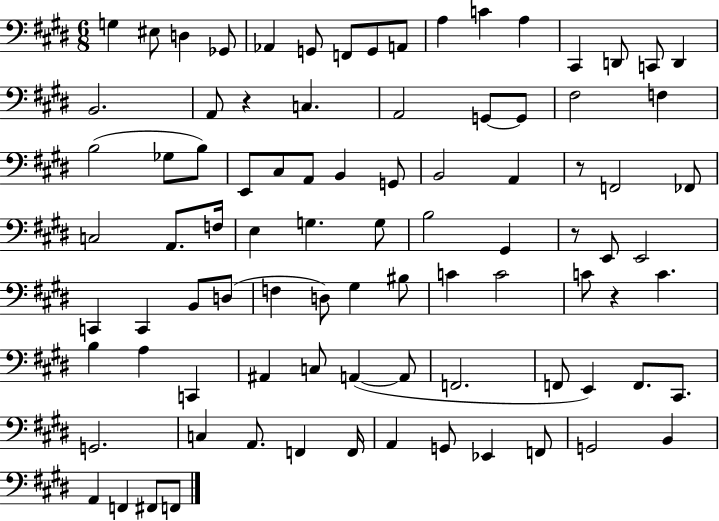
G3/q E#3/e D3/q Gb2/e Ab2/q G2/e F2/e G2/e A2/e A3/q C4/q A3/q C#2/q D2/e C2/e D2/q B2/h. A2/e R/q C3/q. A2/h G2/e G2/e F#3/h F3/q B3/h Gb3/e B3/e E2/e C#3/e A2/e B2/q G2/e B2/h A2/q R/e F2/h Fb2/e C3/h A2/e. F3/s E3/q G3/q. G3/e B3/h G#2/q R/e E2/e E2/h C2/q C2/q B2/e D3/e F3/q D3/e G#3/q B#3/e C4/q C4/h C4/e R/q C4/q. B3/q A3/q C2/q A#2/q C3/e A2/q A2/e F2/h. F2/e E2/q F2/e. C#2/e. G2/h. C3/q A2/e. F2/q F2/s A2/q G2/e Eb2/q F2/e G2/h B2/q A2/q F2/q F#2/e F2/e